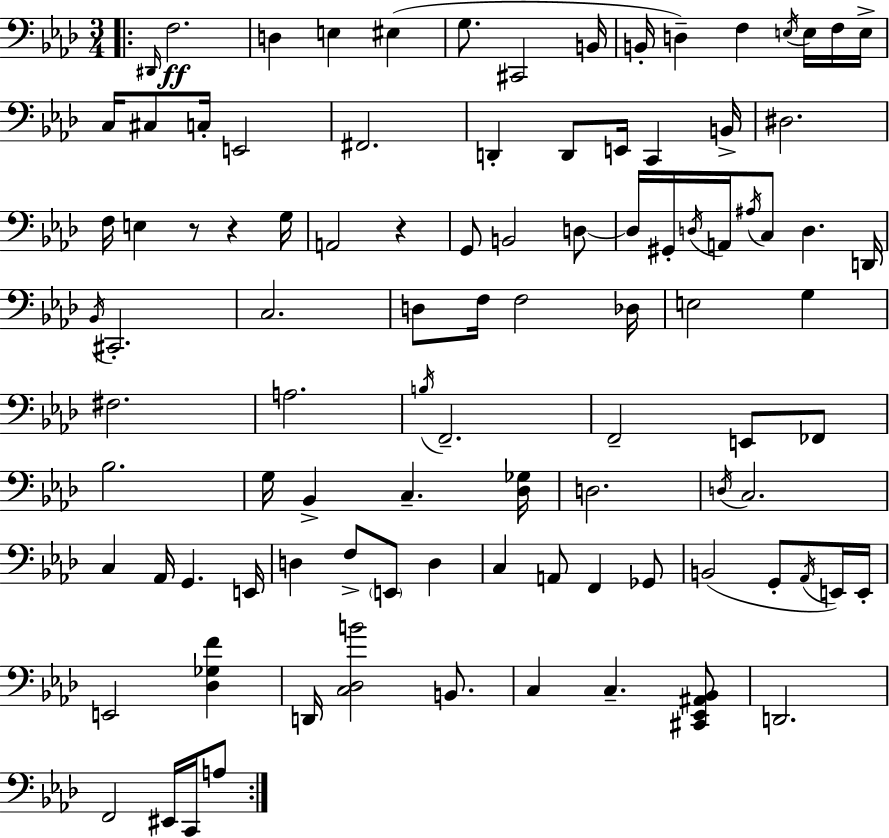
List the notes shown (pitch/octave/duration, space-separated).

{D#2/s} F3/h. D3/q E3/q E#3/q G3/e. C#2/h B2/s B2/s D3/q F3/q {E3/s} E3/s F3/s E3/s C3/s C#3/e C3/s E2/h F#2/h. D2/q D2/e E2/s C2/q B2/s D#3/h. F3/s E3/q R/e R/q G3/s A2/h R/q G2/e B2/h D3/e D3/s G#2/s {D3/s} A2/s {A#3/s} C3/e D3/q. D2/s {Bb2/s} C#2/h. C3/h. D3/e F3/s F3/h Db3/s E3/h G3/q F#3/h. A3/h. {B3/s} F2/h. F2/h E2/e Fb2/e Bb3/h. G3/s Bb2/q C3/q. [Db3,Gb3]/s D3/h. {D3/s} C3/h. C3/q Ab2/s G2/q. E2/s D3/q F3/e E2/e D3/q C3/q A2/e F2/q Gb2/e B2/h G2/e {Ab2/s} E2/s E2/s E2/h [Db3,Gb3,F4]/q D2/s [C3,Db3,B4]/h B2/e. C3/q C3/q. [C#2,Eb2,A#2,Bb2]/e D2/h. F2/h E#2/s C2/s A3/e